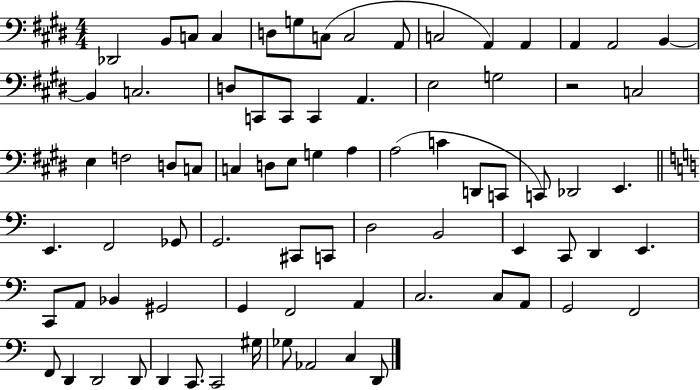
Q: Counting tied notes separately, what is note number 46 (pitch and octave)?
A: C#2